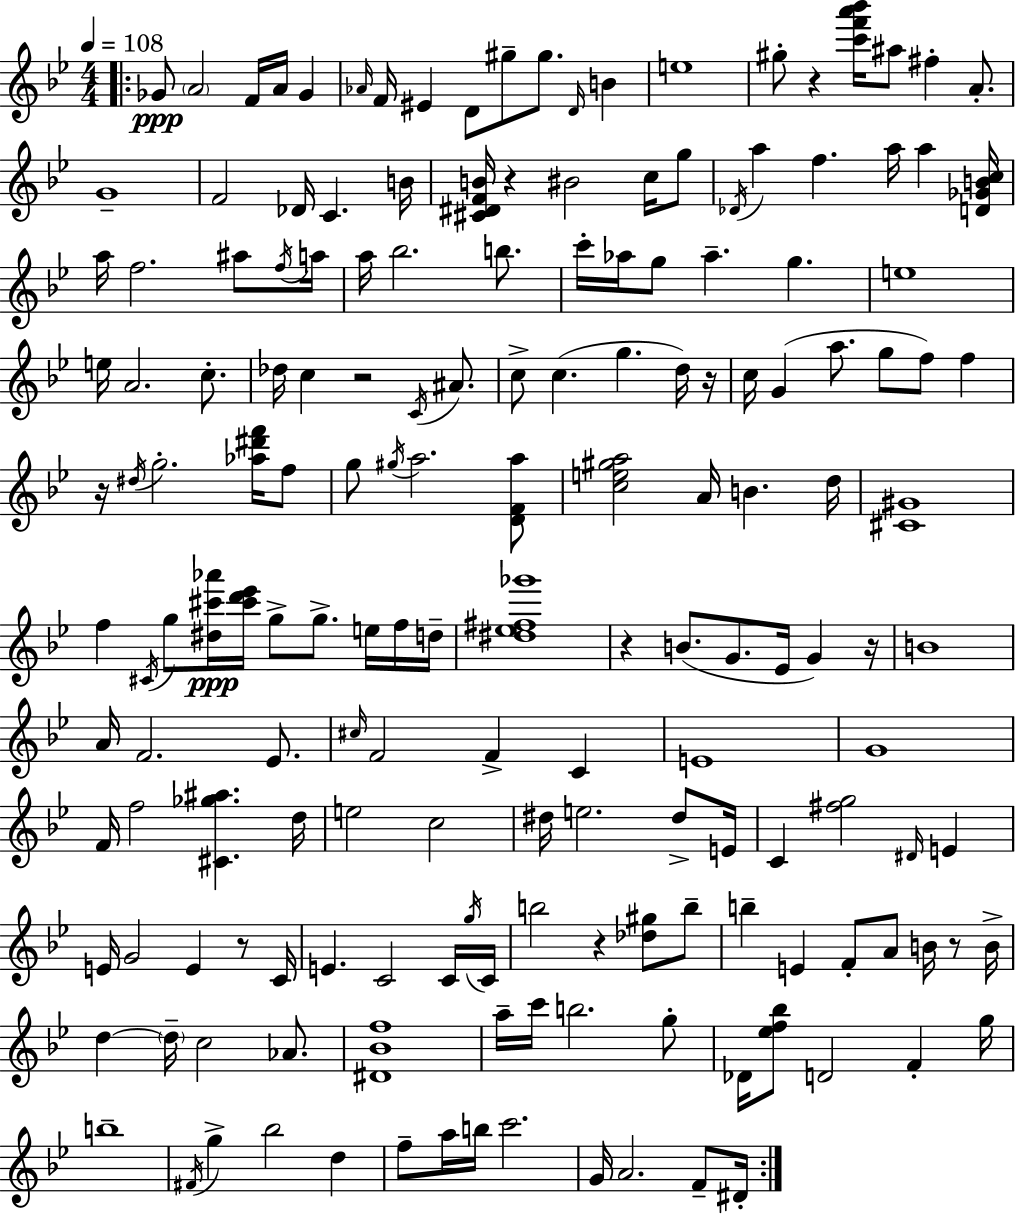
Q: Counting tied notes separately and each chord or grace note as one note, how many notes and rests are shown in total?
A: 172